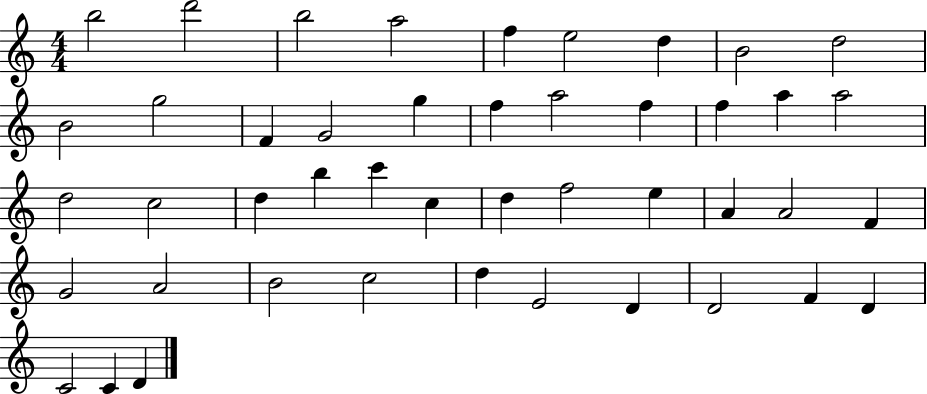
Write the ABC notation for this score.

X:1
T:
M:4/4
L:1/8
K:C
b4 d'4 | b4 a4 | f2 e4 d2 | B4 d4 |
B4 g4 | F2 G4 g2 | f2 a4 f2 | f2 a2 a4 |
d4 c4 | d2 b2 c'2 c2 | d2 f4 e2 | A2 A4 F2 |
G4 A4 | B4 c4 | d2 E4 D2 | D4 F2 D2 |
C4 C2 D2 |]